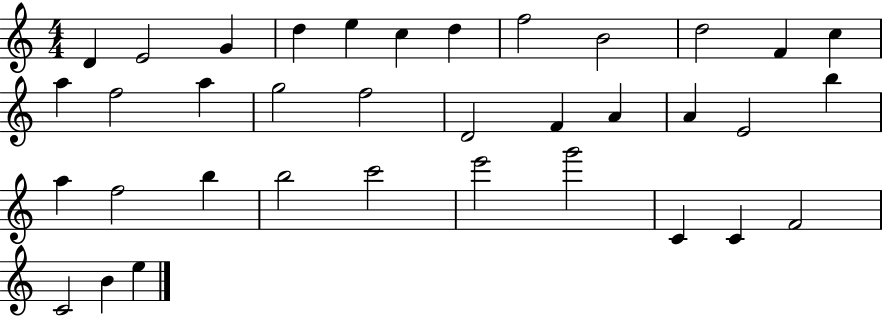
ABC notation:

X:1
T:
M:4/4
L:1/8
K:C
D2 E4 G2 | d2 e2 c2 d2 | f4 B4 | d4 F2 c2 |
a2 f4 a2 | g4 f4 | D4 F2 A2 | A2 E4 b2 |
a2 f4 b2 | b4 c'4 | e'4 g'4 | C2 C2 F4 |
C4 B2 e2 |]